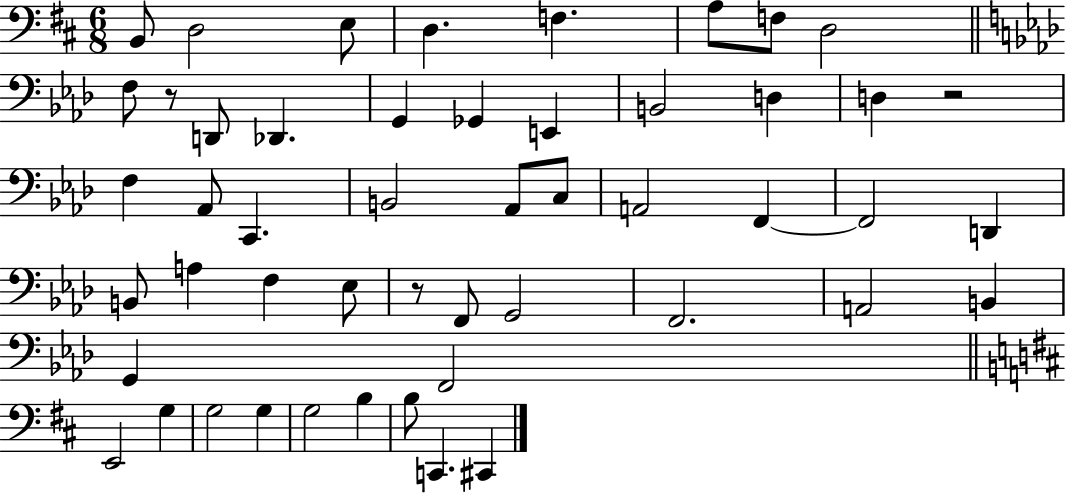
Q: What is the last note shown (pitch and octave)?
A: C#2